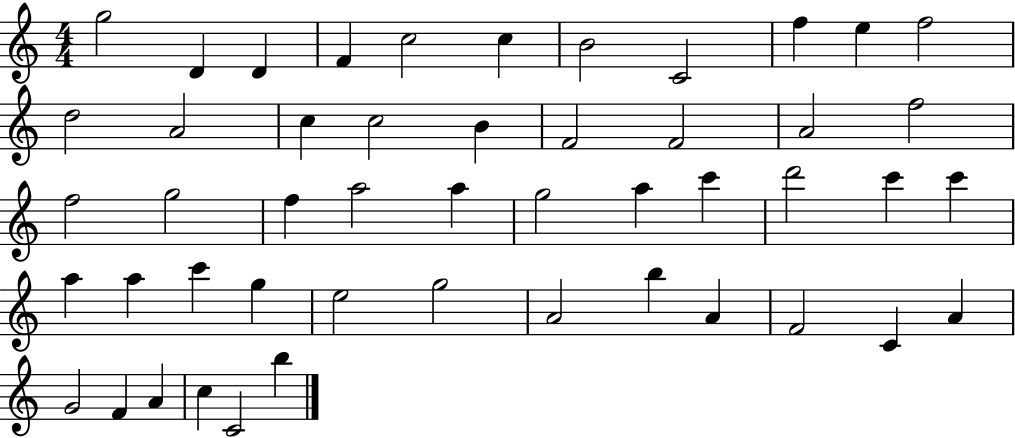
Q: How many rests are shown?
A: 0